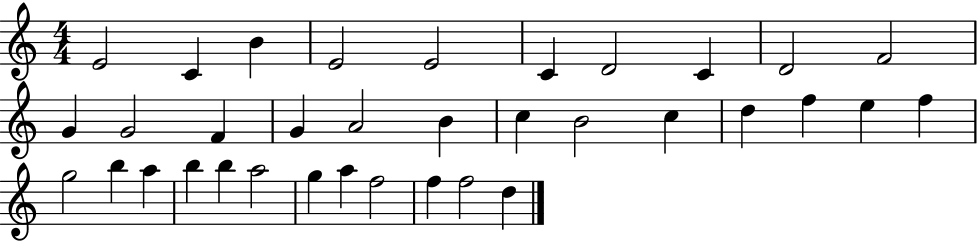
E4/h C4/q B4/q E4/h E4/h C4/q D4/h C4/q D4/h F4/h G4/q G4/h F4/q G4/q A4/h B4/q C5/q B4/h C5/q D5/q F5/q E5/q F5/q G5/h B5/q A5/q B5/q B5/q A5/h G5/q A5/q F5/h F5/q F5/h D5/q